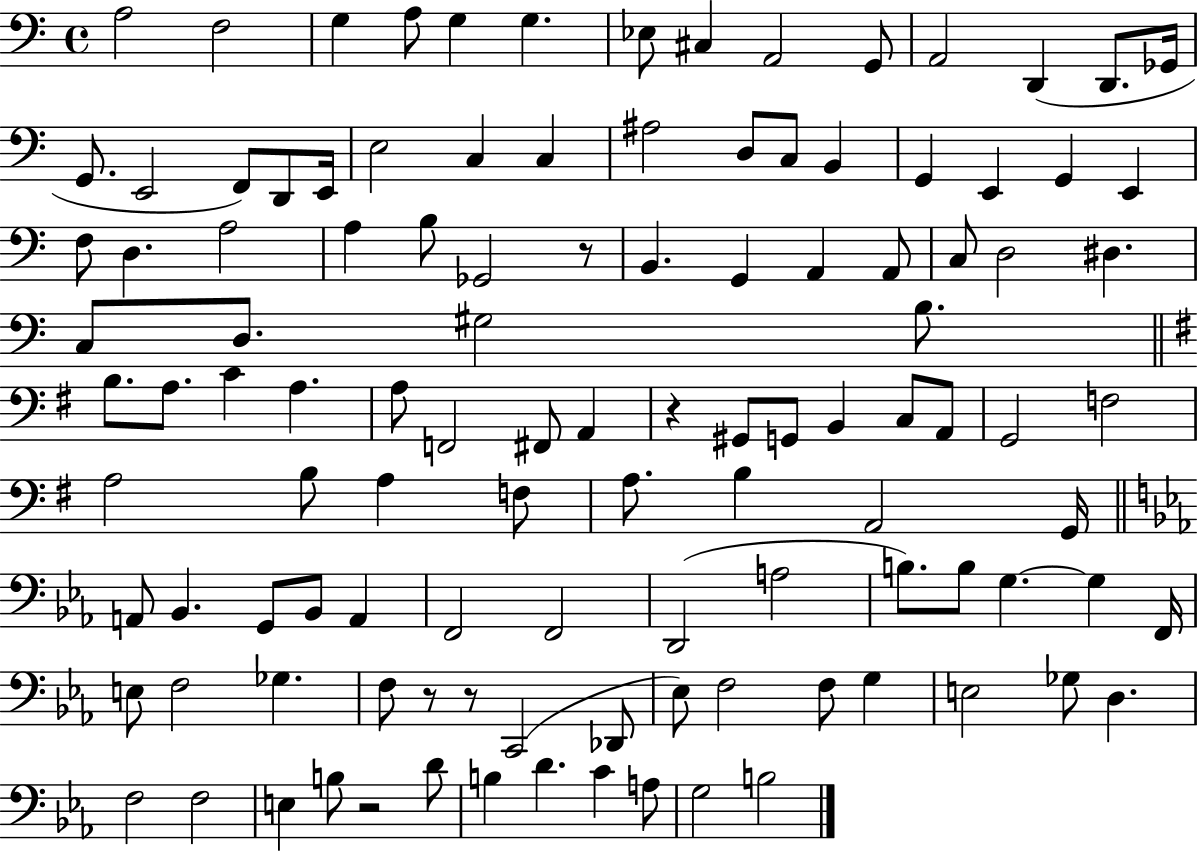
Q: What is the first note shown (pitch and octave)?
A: A3